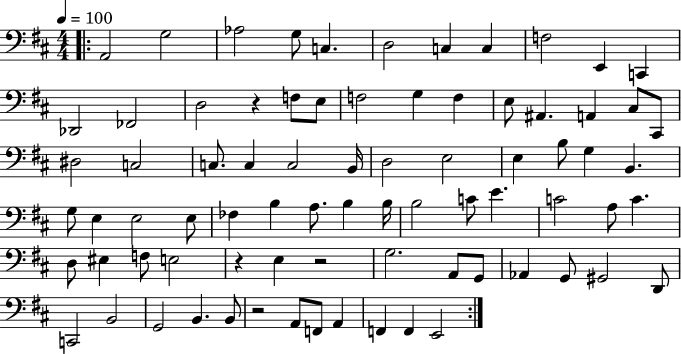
A2/h G3/h Ab3/h G3/e C3/q. D3/h C3/q C3/q F3/h E2/q C2/q Db2/h Fb2/h D3/h R/q F3/e E3/e F3/h G3/q F3/q E3/e A#2/q. A2/q C#3/e C#2/e D#3/h C3/h C3/e. C3/q C3/h B2/s D3/h E3/h E3/q B3/e G3/q B2/q. G3/e E3/q E3/h E3/e Fb3/q B3/q A3/e. B3/q B3/s B3/h C4/e E4/q. C4/h A3/e C4/q. D3/e E#3/q F3/e E3/h R/q E3/q R/h G3/h. A2/e G2/e Ab2/q G2/e G#2/h D2/e C2/h B2/h G2/h B2/q. B2/e R/h A2/e F2/e A2/q F2/q F2/q E2/h